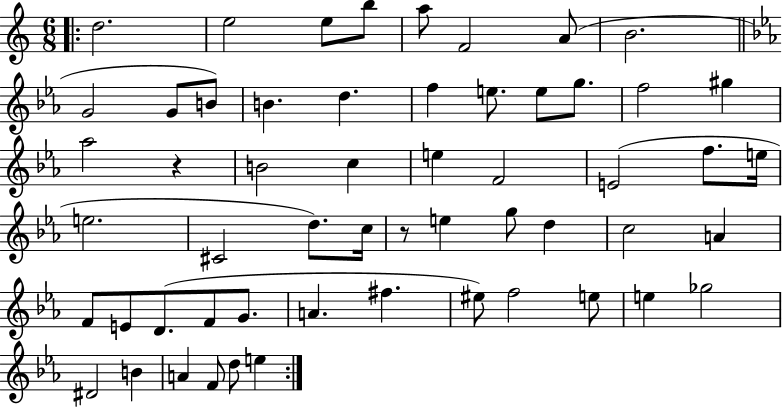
D5/h. E5/h E5/e B5/e A5/e F4/h A4/e B4/h. G4/h G4/e B4/e B4/q. D5/q. F5/q E5/e. E5/e G5/e. F5/h G#5/q Ab5/h R/q B4/h C5/q E5/q F4/h E4/h F5/e. E5/s E5/h. C#4/h D5/e. C5/s R/e E5/q G5/e D5/q C5/h A4/q F4/e E4/e D4/e. F4/e G4/e. A4/q. F#5/q. E#5/e F5/h E5/e E5/q Gb5/h D#4/h B4/q A4/q F4/e D5/e E5/q